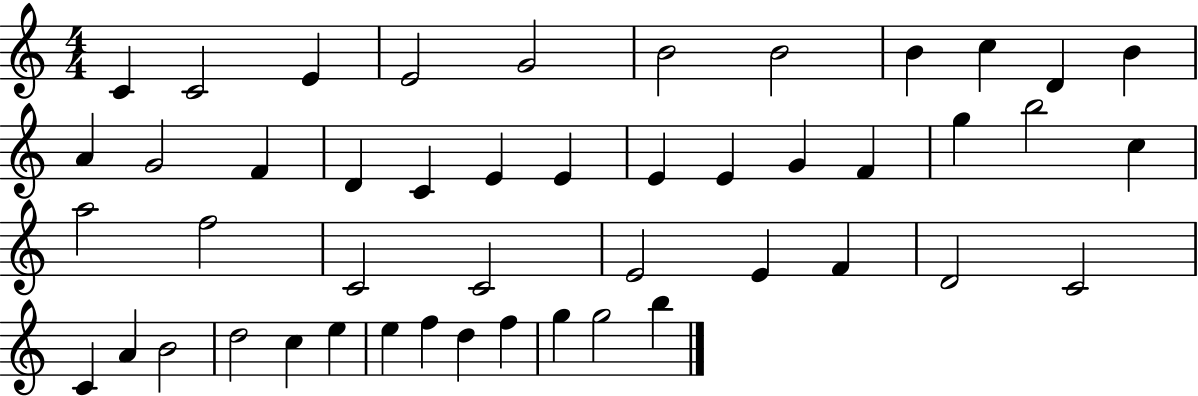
{
  \clef treble
  \numericTimeSignature
  \time 4/4
  \key c \major
  c'4 c'2 e'4 | e'2 g'2 | b'2 b'2 | b'4 c''4 d'4 b'4 | \break a'4 g'2 f'4 | d'4 c'4 e'4 e'4 | e'4 e'4 g'4 f'4 | g''4 b''2 c''4 | \break a''2 f''2 | c'2 c'2 | e'2 e'4 f'4 | d'2 c'2 | \break c'4 a'4 b'2 | d''2 c''4 e''4 | e''4 f''4 d''4 f''4 | g''4 g''2 b''4 | \break \bar "|."
}